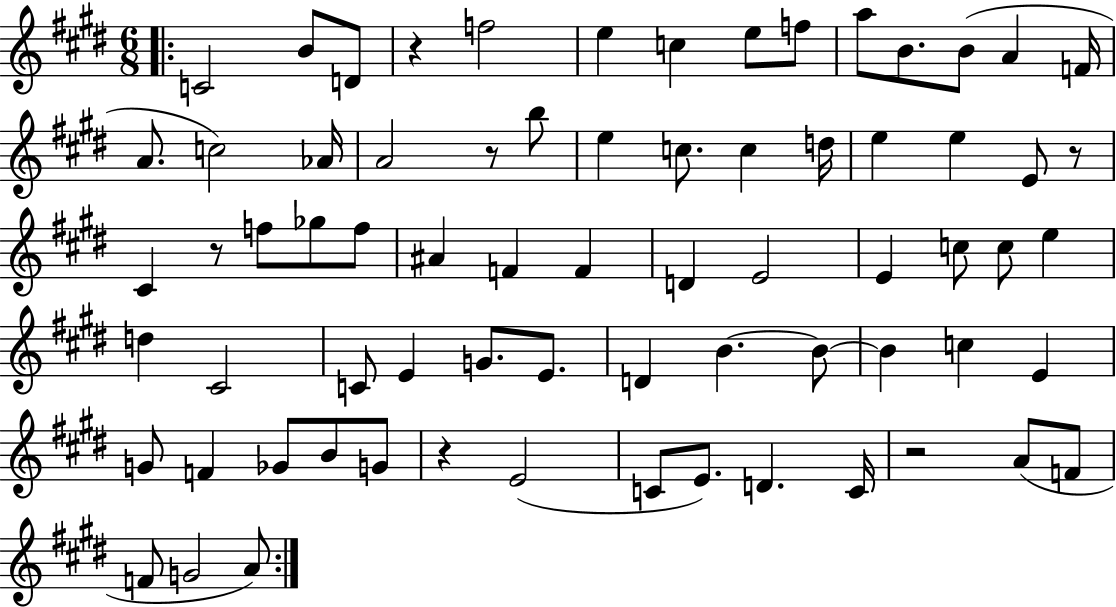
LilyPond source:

{
  \clef treble
  \numericTimeSignature
  \time 6/8
  \key e \major
  \repeat volta 2 { \bar ".|:" c'2 b'8 d'8 | r4 f''2 | e''4 c''4 e''8 f''8 | a''8 b'8. b'8( a'4 f'16 | \break a'8. c''2) aes'16 | a'2 r8 b''8 | e''4 c''8. c''4 d''16 | e''4 e''4 e'8 r8 | \break cis'4 r8 f''8 ges''8 f''8 | ais'4 f'4 f'4 | d'4 e'2 | e'4 c''8 c''8 e''4 | \break d''4 cis'2 | c'8 e'4 g'8. e'8. | d'4 b'4.~ b'8~ | b'4 c''4 e'4 | \break g'8 f'4 ges'8 b'8 g'8 | r4 e'2( | c'8 e'8.) d'4. c'16 | r2 a'8( f'8 | \break f'8 g'2 a'8) | }
}